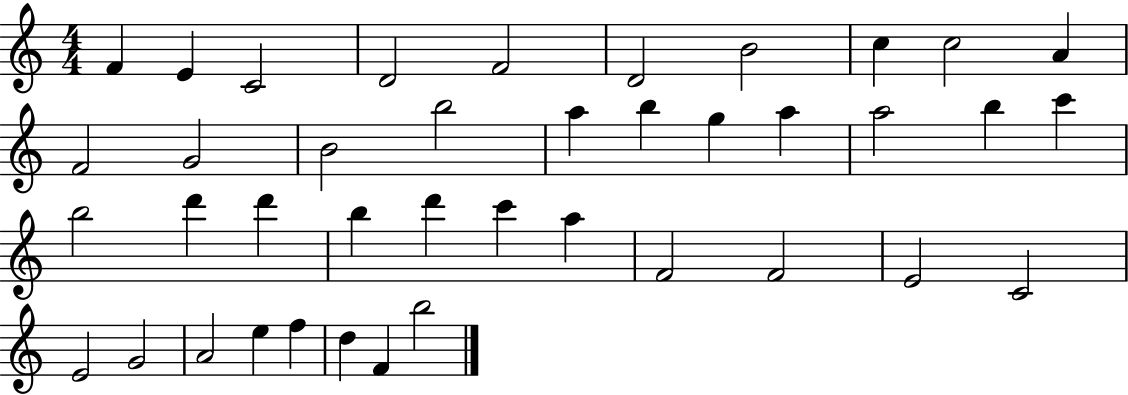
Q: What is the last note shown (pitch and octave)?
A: B5